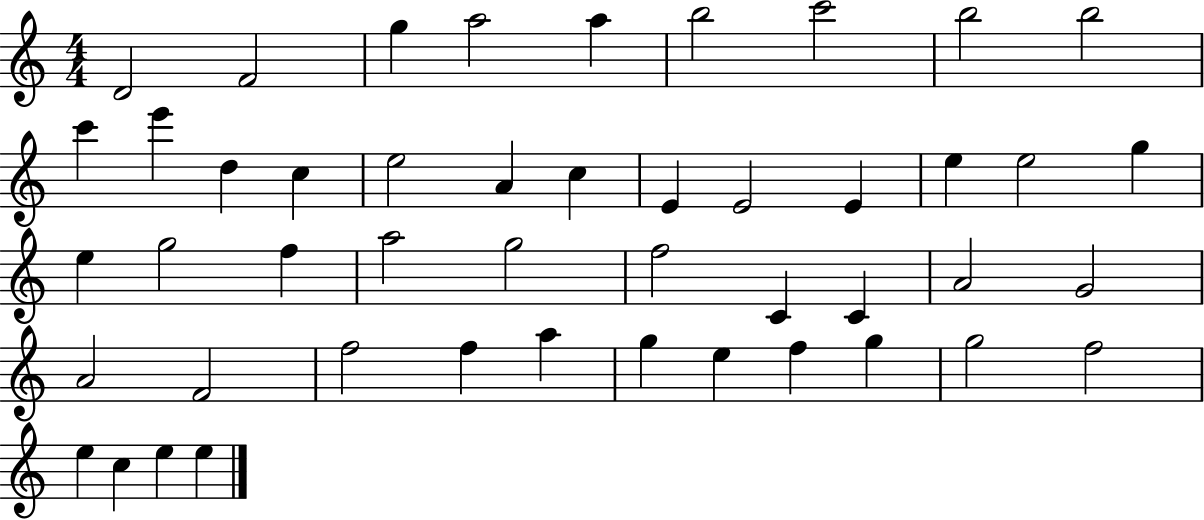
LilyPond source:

{
  \clef treble
  \numericTimeSignature
  \time 4/4
  \key c \major
  d'2 f'2 | g''4 a''2 a''4 | b''2 c'''2 | b''2 b''2 | \break c'''4 e'''4 d''4 c''4 | e''2 a'4 c''4 | e'4 e'2 e'4 | e''4 e''2 g''4 | \break e''4 g''2 f''4 | a''2 g''2 | f''2 c'4 c'4 | a'2 g'2 | \break a'2 f'2 | f''2 f''4 a''4 | g''4 e''4 f''4 g''4 | g''2 f''2 | \break e''4 c''4 e''4 e''4 | \bar "|."
}